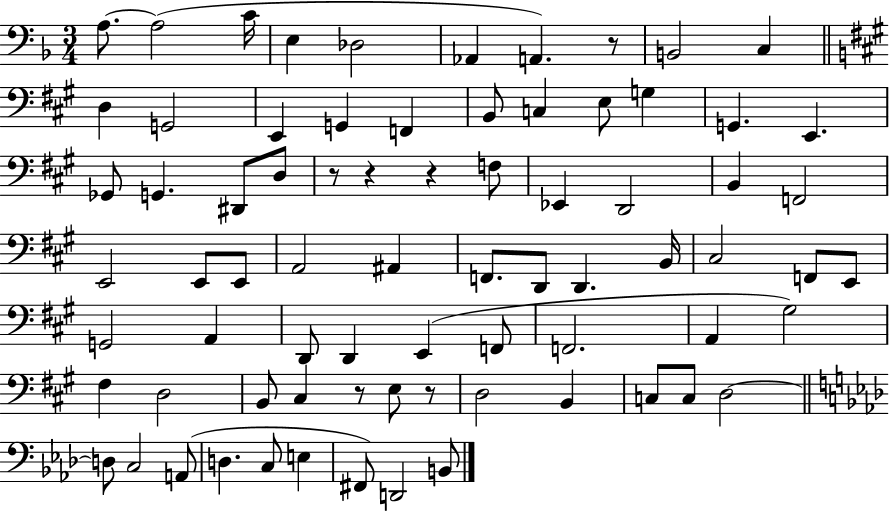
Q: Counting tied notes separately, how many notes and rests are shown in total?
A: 75